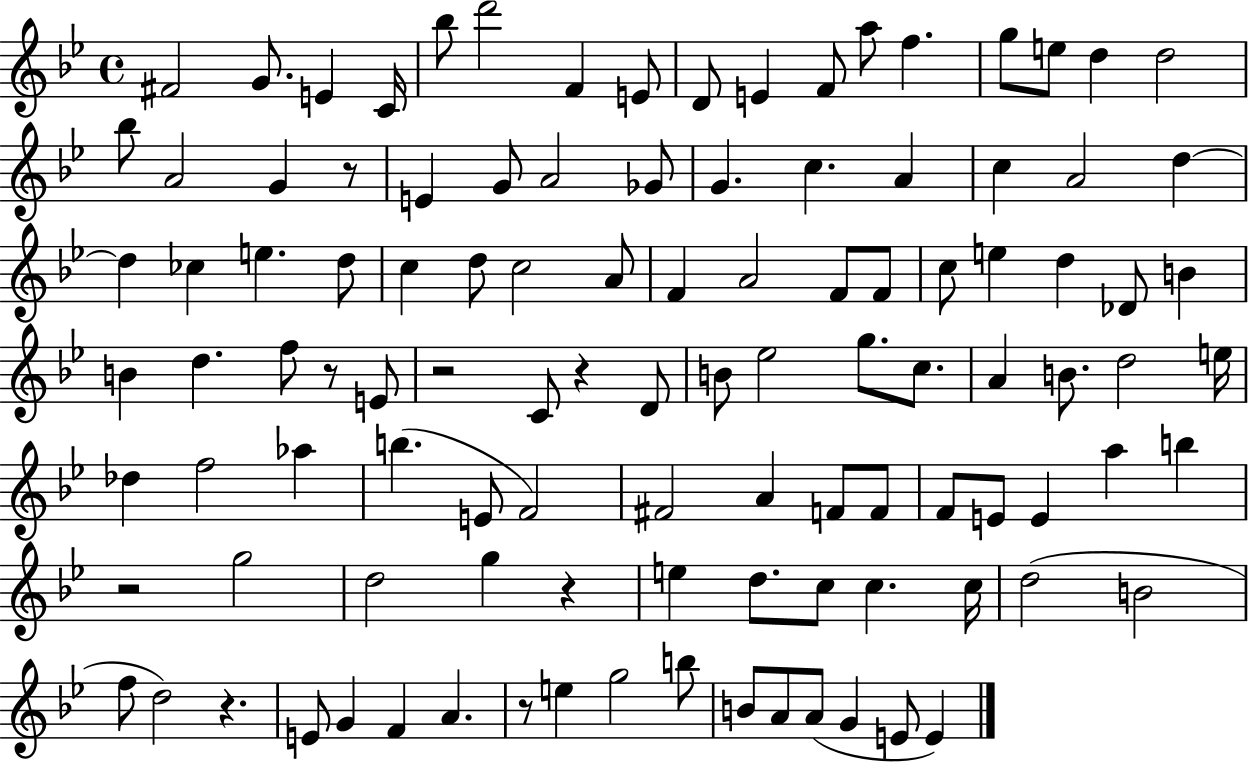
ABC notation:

X:1
T:
M:C
L:1/8
K:Bb
^F4 G3/2 =E2 C/2 | b d'4 F2 =E | D =E2 F a f3 | g =e d2 d4 |
b A4 G2 z | =E2 G A4 _G | G3 c3 A2 | c2 A4 d2- |
d2 _c2 =e3 d | c2 d c4 A | F2 A4 F F | c =e2 d2 _D =B2 |
=B2 d3 f z =E | z4 C z2 D | =B e4 g3/2 c3/2 | A2 =B3/2 d4 =e/2 |
_d2 f4 _a2 | (=b3 =E F4) | ^F4 A2 =F =F | F =E =E2 a2 =b2 |
z4 g4 | d4 g2 z2 | =e2 d3/2 c c3 c/2 | (d4 =B4 |
f d4) z3 | =E G2 F2 A3 | z =e2 g4 =b | =B A (A G2 =E =E2) |]